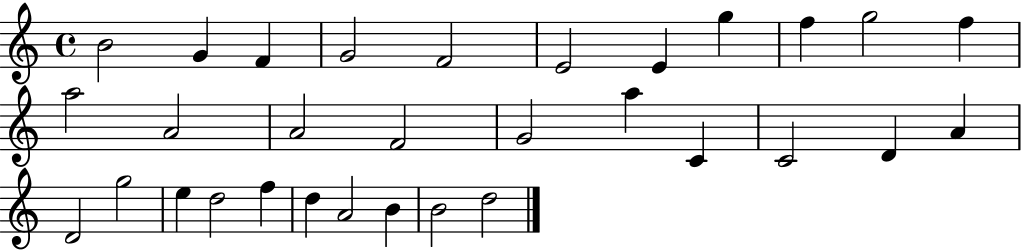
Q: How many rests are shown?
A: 0